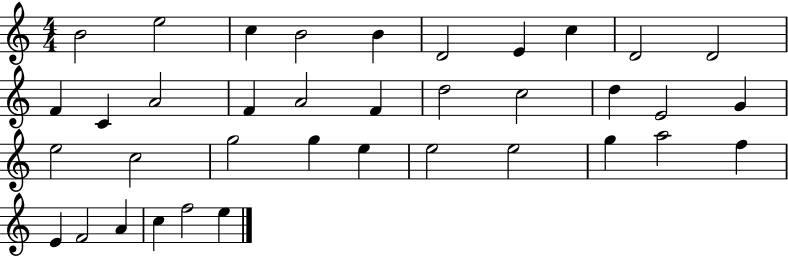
X:1
T:
M:4/4
L:1/8
K:C
B4 e4 | c2 B4 B2 | D4 E2 c2 | D4 D4 |
F2 C2 A4 | F2 A4 F2 | d4 c4 | d2 E4 G2 |
e4 c4 | g4 g2 e2 | e4 e4 | g2 a4 f2 |
E2 F4 A2 | c2 f4 e2 |]